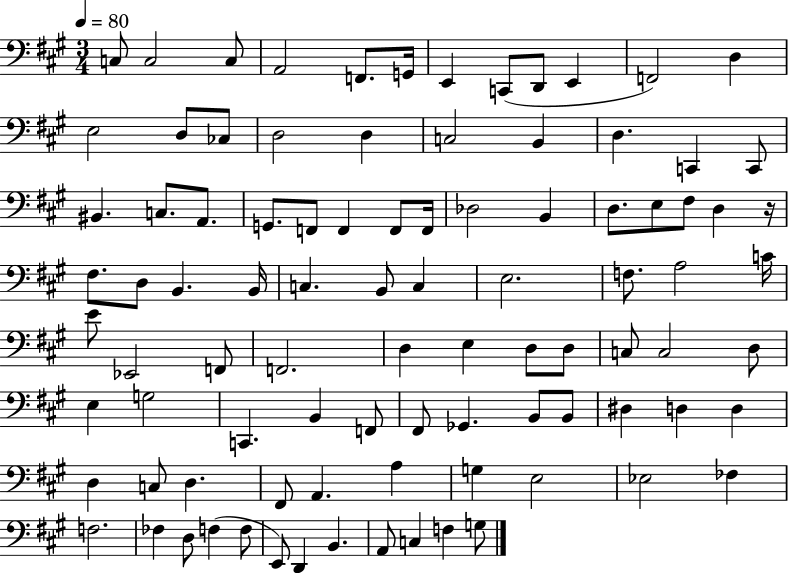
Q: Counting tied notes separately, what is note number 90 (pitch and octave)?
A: C3